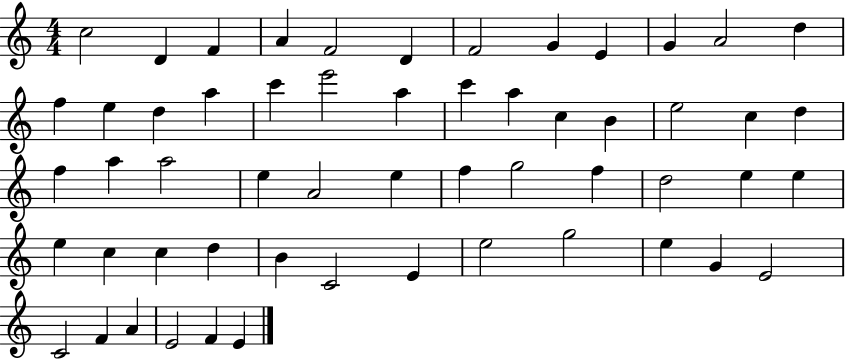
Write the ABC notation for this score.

X:1
T:
M:4/4
L:1/8
K:C
c4 D2 F2 | A2 F4 D2 | F4 G2 E2 | G2 A4 d2 |
f2 e2 d2 a2 | c'2 e'4 a2 | c'2 a2 c2 B2 | e4 c2 d2 |
f2 a2 a4 | e2 A4 e2 | f2 g4 f2 | d4 e2 e2 |
e2 c2 c2 d2 | B2 C4 E2 | e4 g4 | e2 G2 E4 |
C4 F2 A2 | E4 F2 E2 |]